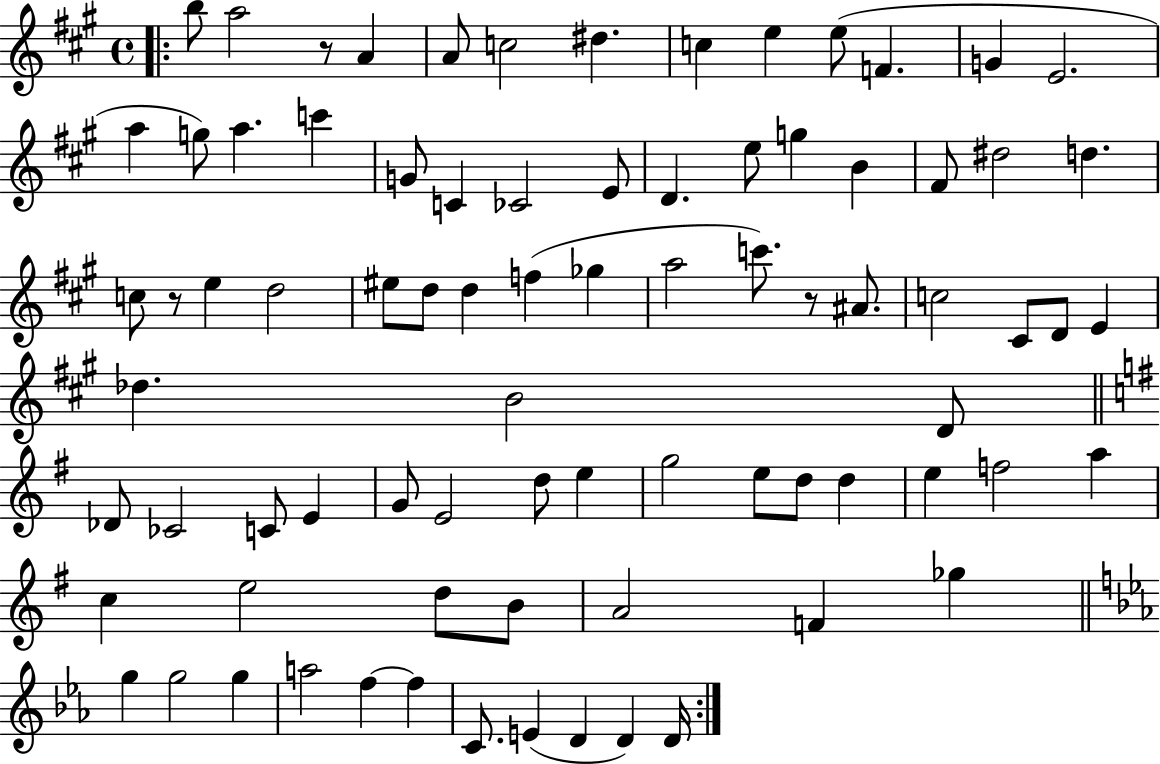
B5/e A5/h R/e A4/q A4/e C5/h D#5/q. C5/q E5/q E5/e F4/q. G4/q E4/h. A5/q G5/e A5/q. C6/q G4/e C4/q Cb4/h E4/e D4/q. E5/e G5/q B4/q F#4/e D#5/h D5/q. C5/e R/e E5/q D5/h E#5/e D5/e D5/q F5/q Gb5/q A5/h C6/e. R/e A#4/e. C5/h C#4/e D4/e E4/q Db5/q. B4/h D4/e Db4/e Cb4/h C4/e E4/q G4/e E4/h D5/e E5/q G5/h E5/e D5/e D5/q E5/q F5/h A5/q C5/q E5/h D5/e B4/e A4/h F4/q Gb5/q G5/q G5/h G5/q A5/h F5/q F5/q C4/e. E4/q D4/q D4/q D4/s